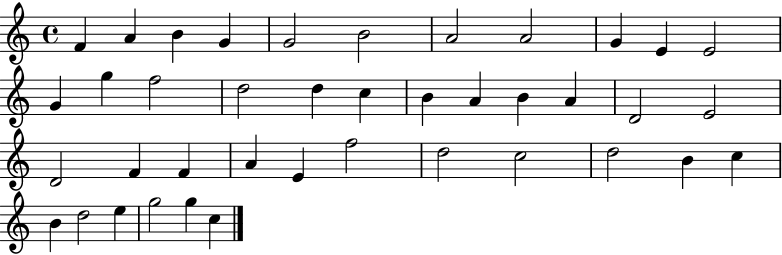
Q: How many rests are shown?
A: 0